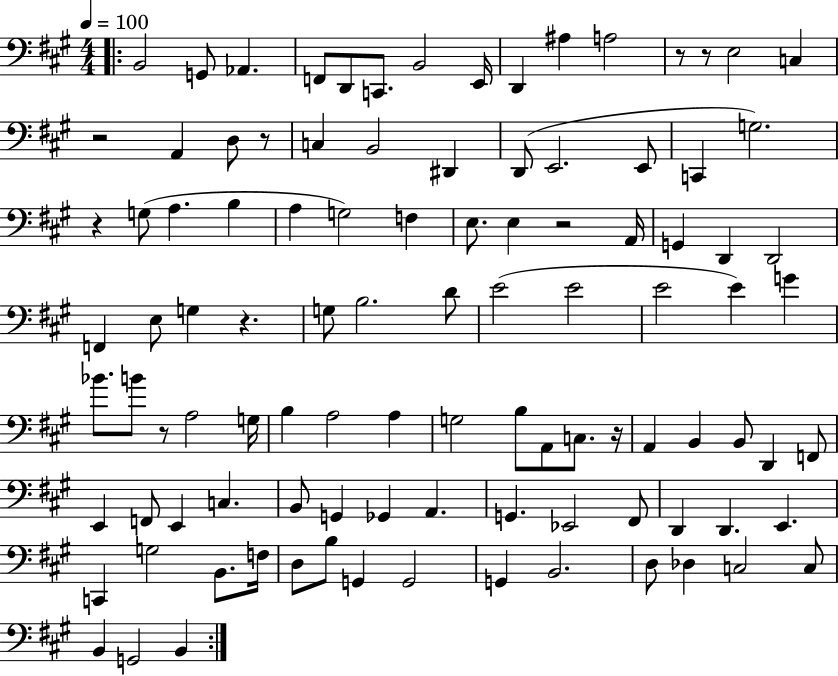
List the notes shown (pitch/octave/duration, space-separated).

B2/h G2/e Ab2/q. F2/e D2/e C2/e. B2/h E2/s D2/q A#3/q A3/h R/e R/e E3/h C3/q R/h A2/q D3/e R/e C3/q B2/h D#2/q D2/e E2/h. E2/e C2/q G3/h. R/q G3/e A3/q. B3/q A3/q G3/h F3/q E3/e. E3/q R/h A2/s G2/q D2/q D2/h F2/q E3/e G3/q R/q. G3/e B3/h. D4/e E4/h E4/h E4/h E4/q G4/q Bb4/e. B4/e R/e A3/h G3/s B3/q A3/h A3/q G3/h B3/e A2/e C3/e. R/s A2/q B2/q B2/e D2/q F2/e E2/q F2/e E2/q C3/q. B2/e G2/q Gb2/q A2/q. G2/q. Eb2/h F#2/e D2/q D2/q. E2/q. C2/q G3/h B2/e. F3/s D3/e B3/e G2/q G2/h G2/q B2/h. D3/e Db3/q C3/h C3/e B2/q G2/h B2/q